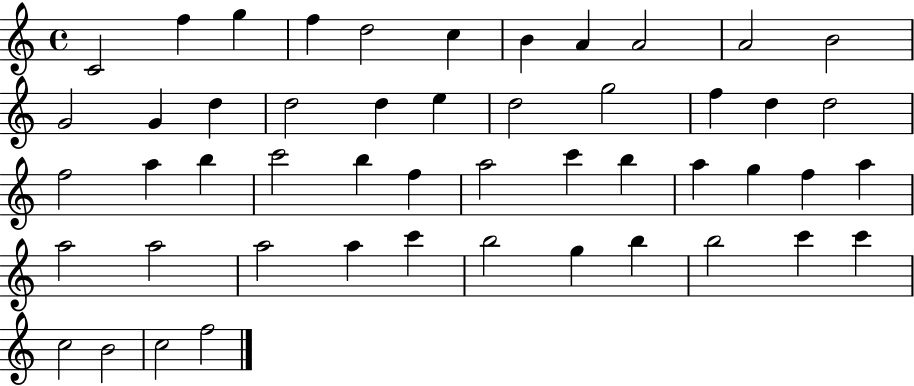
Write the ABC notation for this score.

X:1
T:
M:C
L:1/8
K:C
C4 f2 g2 | f2 d4 c2 | B2 A2 A4 | A4 B4 |
G4 G2 d2 | d4 d2 e2 | d4 g4 | f2 d2 d4 |
f4 a2 b2 | c'4 b2 f2 | a4 c'2 b2 | a2 g2 f2 a2 |
a4 a4 | a4 a2 c'2 | b4 g2 b2 | b4 c'2 c'2 |
c4 B4 | c4 f4 |]